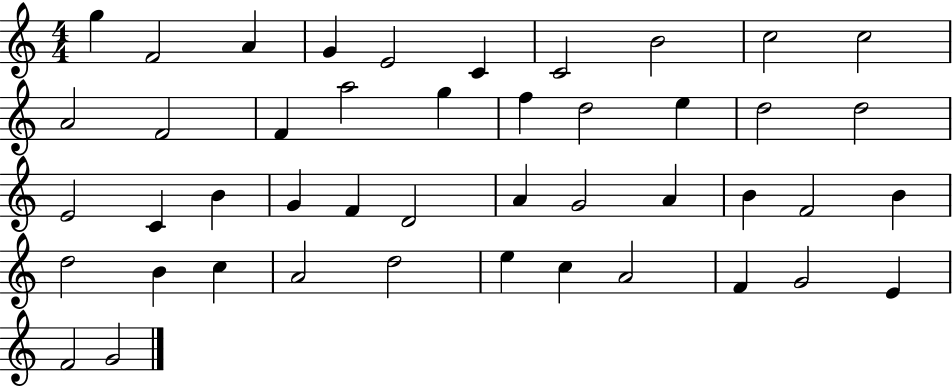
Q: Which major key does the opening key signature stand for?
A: C major